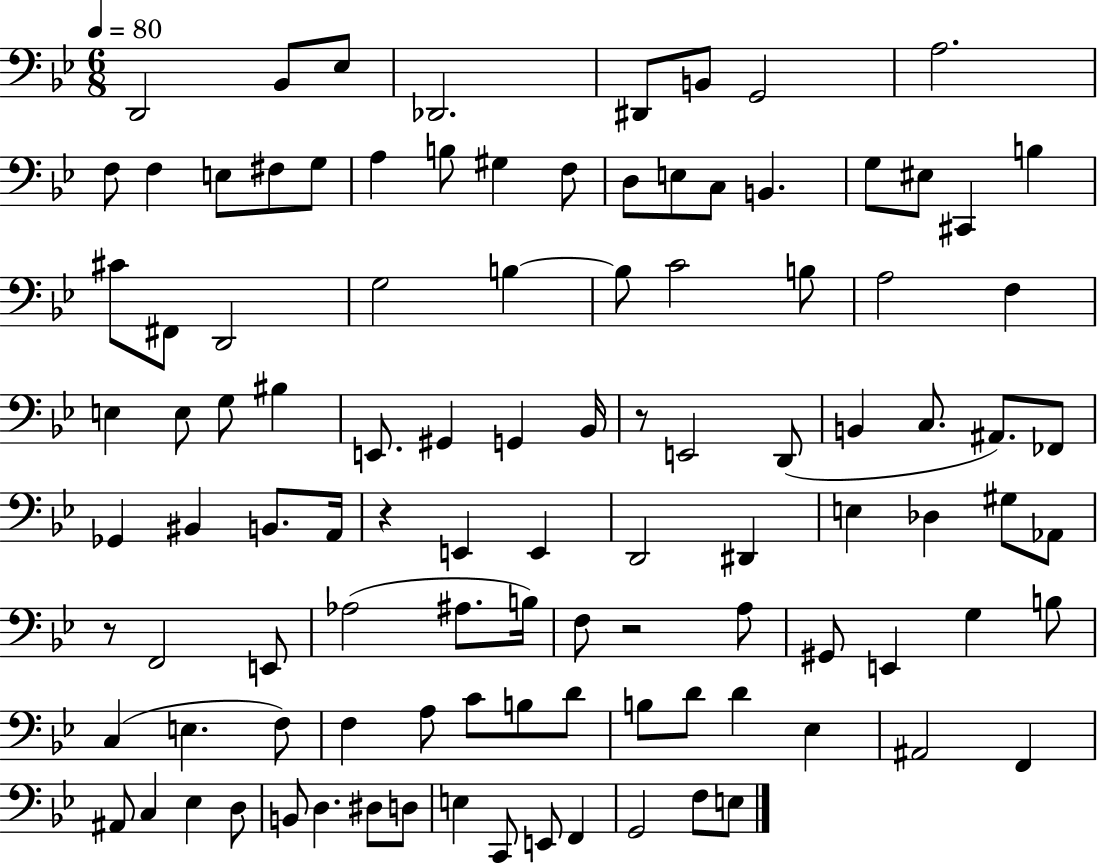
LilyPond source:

{
  \clef bass
  \numericTimeSignature
  \time 6/8
  \key bes \major
  \tempo 4 = 80
  d,2 bes,8 ees8 | des,2. | dis,8 b,8 g,2 | a2. | \break f8 f4 e8 fis8 g8 | a4 b8 gis4 f8 | d8 e8 c8 b,4. | g8 eis8 cis,4 b4 | \break cis'8 fis,8 d,2 | g2 b4~ | b8 c'2 b8 | a2 f4 | \break e4 e8 g8 bis4 | e,8. gis,4 g,4 bes,16 | r8 e,2 d,8( | b,4 c8. ais,8.) fes,8 | \break ges,4 bis,4 b,8. a,16 | r4 e,4 e,4 | d,2 dis,4 | e4 des4 gis8 aes,8 | \break r8 f,2 e,8 | aes2( ais8. b16) | f8 r2 a8 | gis,8 e,4 g4 b8 | \break c4( e4. f8) | f4 a8 c'8 b8 d'8 | b8 d'8 d'4 ees4 | ais,2 f,4 | \break ais,8 c4 ees4 d8 | b,8 d4. dis8 d8 | e4 c,8 e,8 f,4 | g,2 f8 e8 | \break \bar "|."
}